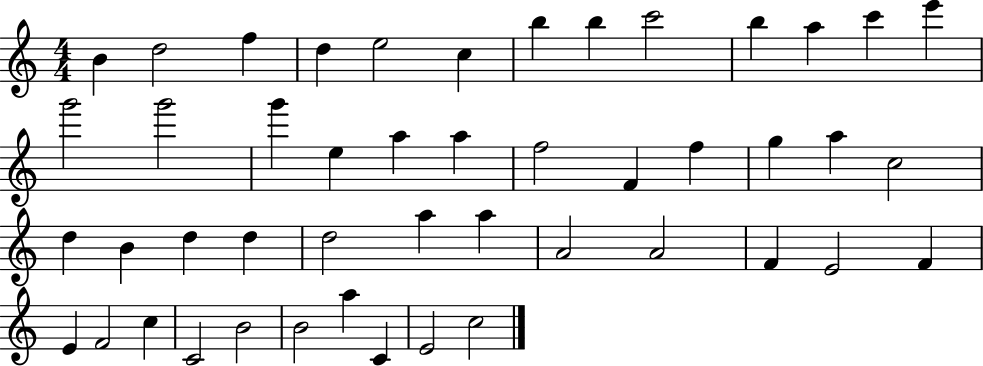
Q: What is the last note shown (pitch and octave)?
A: C5